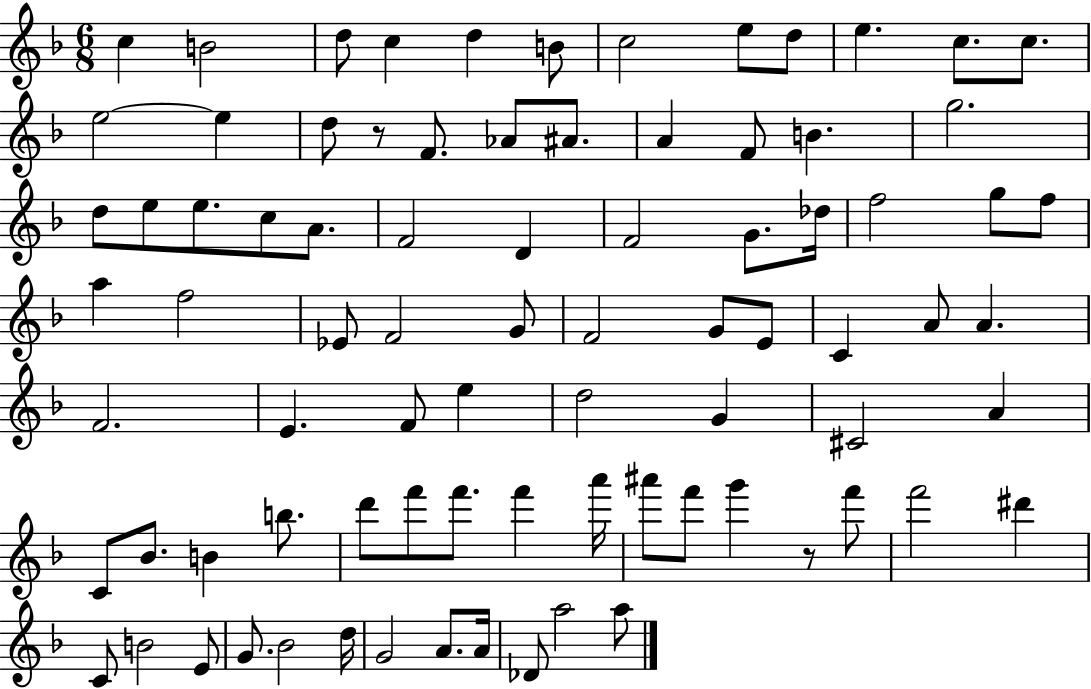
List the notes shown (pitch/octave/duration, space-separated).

C5/q B4/h D5/e C5/q D5/q B4/e C5/h E5/e D5/e E5/q. C5/e. C5/e. E5/h E5/q D5/e R/e F4/e. Ab4/e A#4/e. A4/q F4/e B4/q. G5/h. D5/e E5/e E5/e. C5/e A4/e. F4/h D4/q F4/h G4/e. Db5/s F5/h G5/e F5/e A5/q F5/h Eb4/e F4/h G4/e F4/h G4/e E4/e C4/q A4/e A4/q. F4/h. E4/q. F4/e E5/q D5/h G4/q C#4/h A4/q C4/e Bb4/e. B4/q B5/e. D6/e F6/e F6/e. F6/q A6/s A#6/e F6/e G6/q R/e F6/e F6/h D#6/q C4/e B4/h E4/e G4/e. Bb4/h D5/s G4/h A4/e. A4/s Db4/e A5/h A5/e